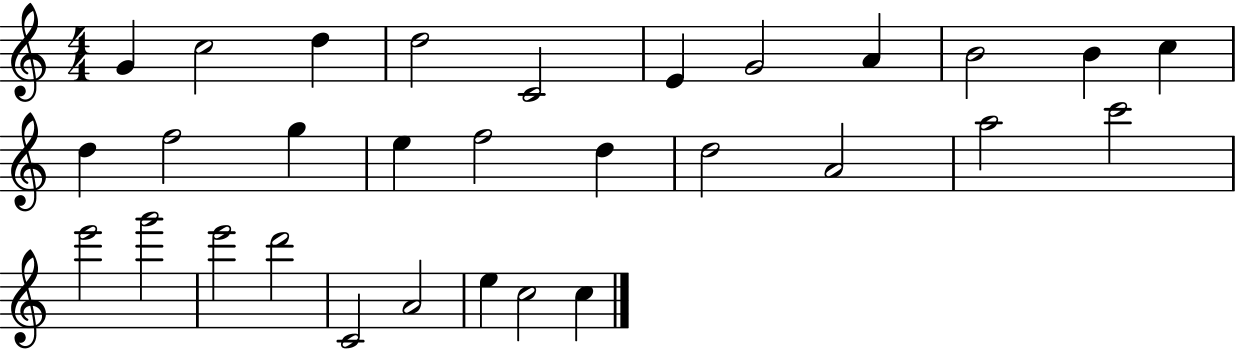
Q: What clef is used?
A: treble